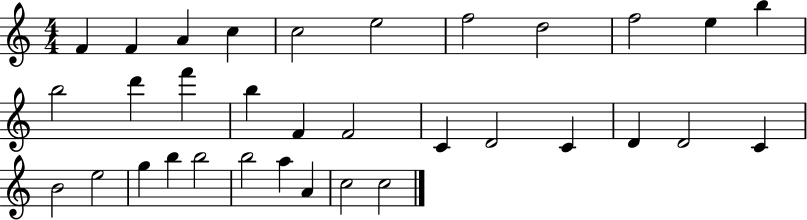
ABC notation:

X:1
T:
M:4/4
L:1/8
K:C
F2 F2 A2 c2 | c4 e4 | f4 d4 | f4 e2 b2 |
b4 d'2 f'2 | b2 F2 F4 | C2 D4 C2 | D2 D4 C2 |
B4 e4 | g2 b2 b4 | b4 a2 A2 | c4 c4 |]